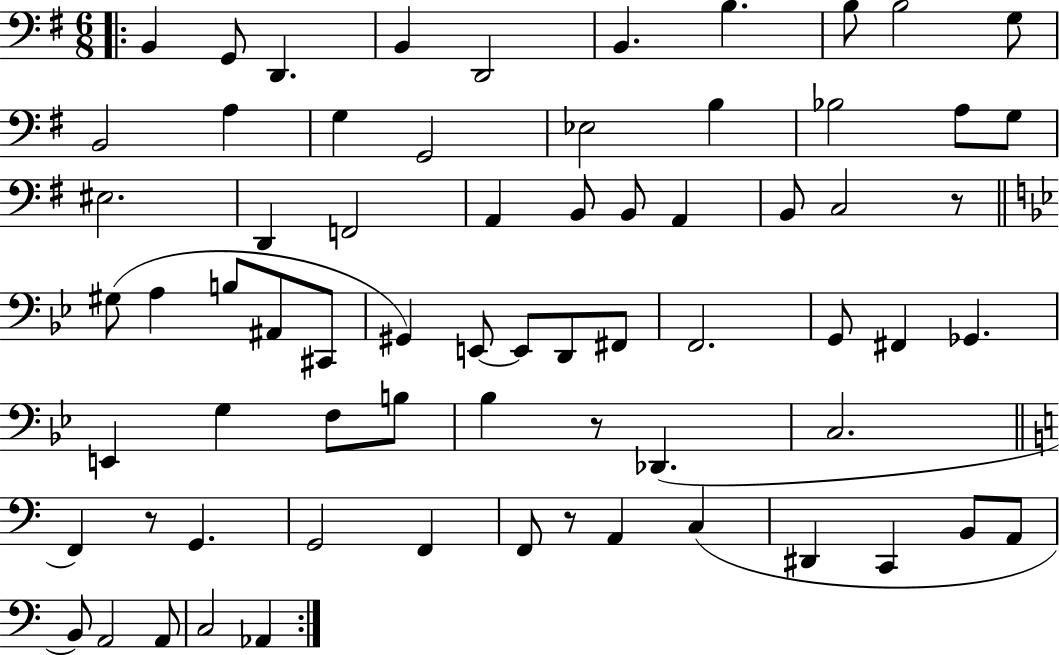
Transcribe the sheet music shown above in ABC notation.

X:1
T:
M:6/8
L:1/8
K:G clef=bass
|: B,,2 G,, D,,3 | B,,2 D,,4 | B,,3 B,3 | B, B,4 G, |
B,,4 A,2 | G,2 G,,4 | _E,4 B,2 | _B,4 A, G, |
^E,6 | D,,2 =F,,4 | A,,2 B,, B,, A,,2 | B,, C,4 z ||
K:Gm clef=bass
(^G, A,2 =B, ^A,, ^C,, | ^G,,2) =E,,- =E,, D,, ^F,, | F,,6 | G,, ^F,,2 _G,,3 |
=E,,2 G,2 F, =B, | B,2 z (_D,,3 | C,6 ||
K:C clef=bass
F,,2) z G,,3 | G,,4 F,,2 | F,, z A,,2 (C,2 | ^D,,2 C,,2 B,, A,, |
B,,) A,,4 A,, | C,4 _A,,2 :|